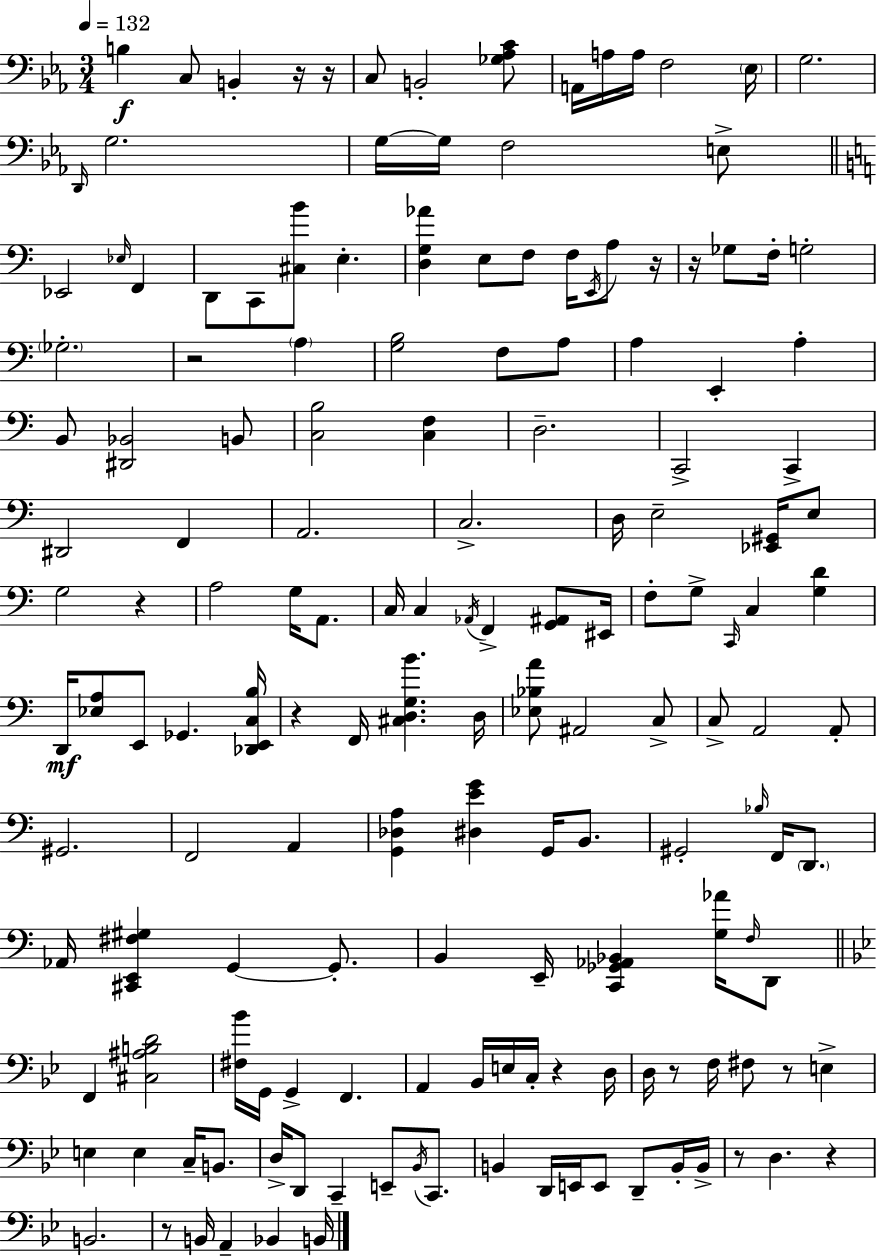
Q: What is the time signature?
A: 3/4